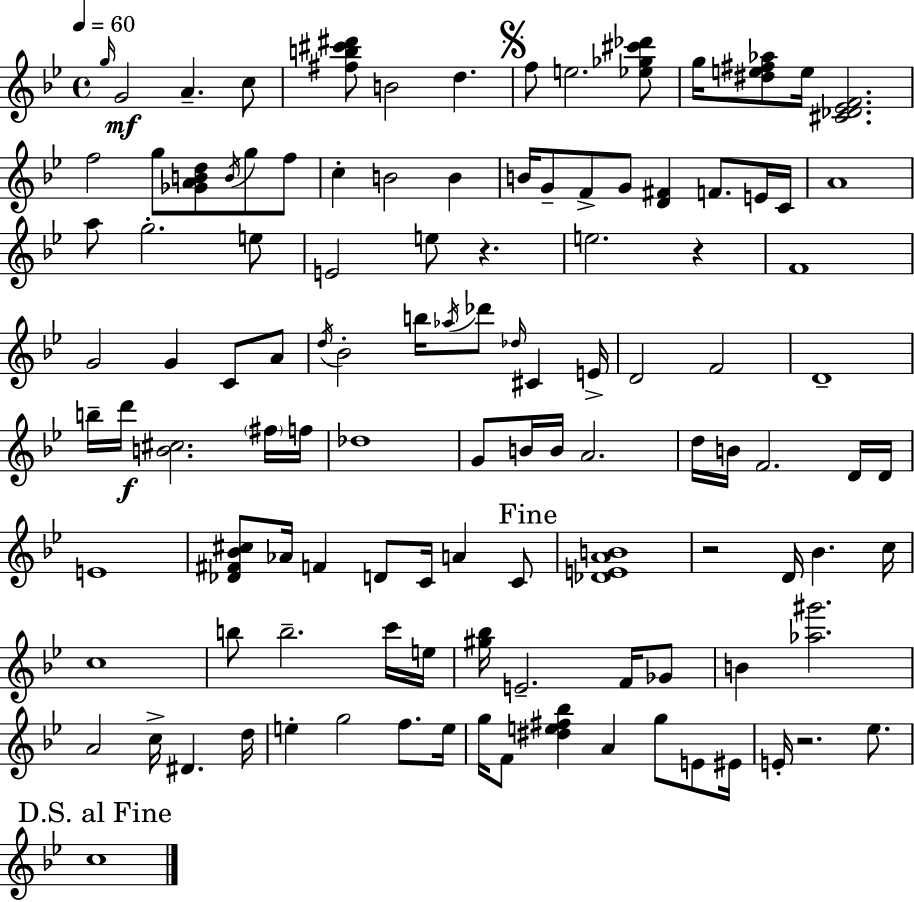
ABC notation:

X:1
T:
M:C
L:1/8
Q:1/4=60
K:Gm
{g/2} !mf!G4 !tenuto!A3 c | [^f=b^c'^d'] =B4 =d3 !segno!| f =e6 [_e_g^c'_d'] | g/2 [^d=e^f_a] =e/2 [^C_D_E=F]6 |
f4 g [_GA=Bd] {/=B/2} =g f | .c2 =B4 =B2 | =B/2 !tenuto!G !accent!F G [D^F]2 =F3/2 =E/2 C/2 | A8 |
a .g6 =e | =E4 =e z3 | =e6 z2 | F8 |
G4 G2 C A | {/d/2} .B4 =b/2 {/_a/2} _d' {_d/2} ^C2 !accent!=E/2 | D4 F4 | !tenuto!D8 |
!tenuto!=b/2 !f!d'/2 [=B^c]6 ^f/2 =f/2 | _d8 | G =B/2 =B/2 A6 | d/2 =B/2 F6 D/2 D/2 |
=E8 | [_D^FB^c] _A/2 =F2 =D =C/2 =A2 =C "^Fine"| [_D=EA=B]8 | z4 D/2 B3 c/2 |
c8 | =b !tenuto!=b6 c'/2 =e/2 | [^gb]/2 !tenuto!=E6 F/2 _G | =B2 [_a^g']6 |
A4 !accent!c/2 ^D3 =d/2 | .=e2 g4 f3/2 =e/2 | g/2 F [^d=e^fb]2 A2 g =E ^E/2 | .=E/2 z6 _e3/2 |
c8 "^D.S. al Fine"|]